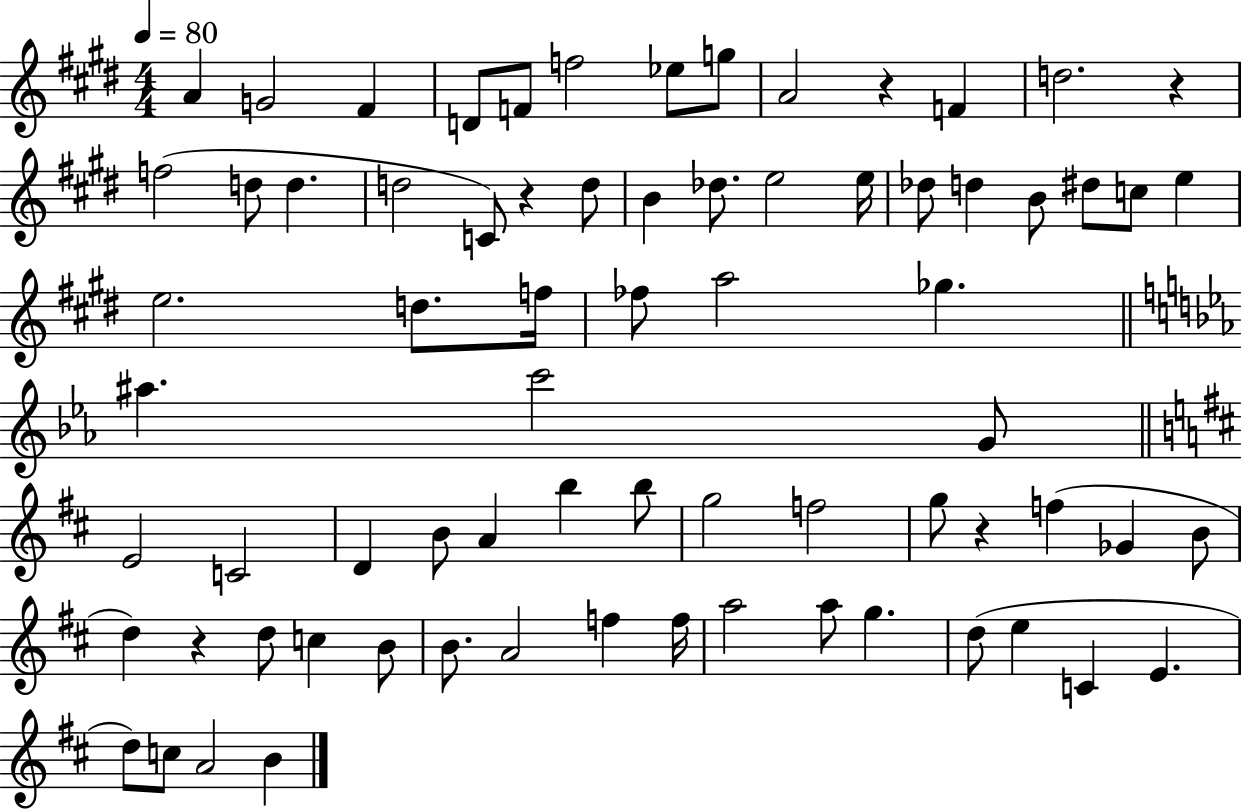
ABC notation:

X:1
T:
M:4/4
L:1/8
Q:1/4=80
K:E
A2 =G4 F2 | =D =F =f4 _e =g | A4 z2 =F2 | =d6 z2 |
(=f4 =d =d3 | =d4 =C) z2 =d | B2 _d3/2 e4 e/2 | _d =d2 B ^d =c e2 |
e6 =d3/2 =f/2 | _f a4 _g3 ||
K:Cm
^a3 c'4 G ||
K:D
E4 =C4 | D2 B A2 b2 b | g4 =f4 | g z2 (=f2 _G2 B |
d2) z2 d =c2 B | B3/2 A4 =f2 =f/2 | a4 a g3 | (d e2 =C2 E3 |
d) =c A4 B2 |]